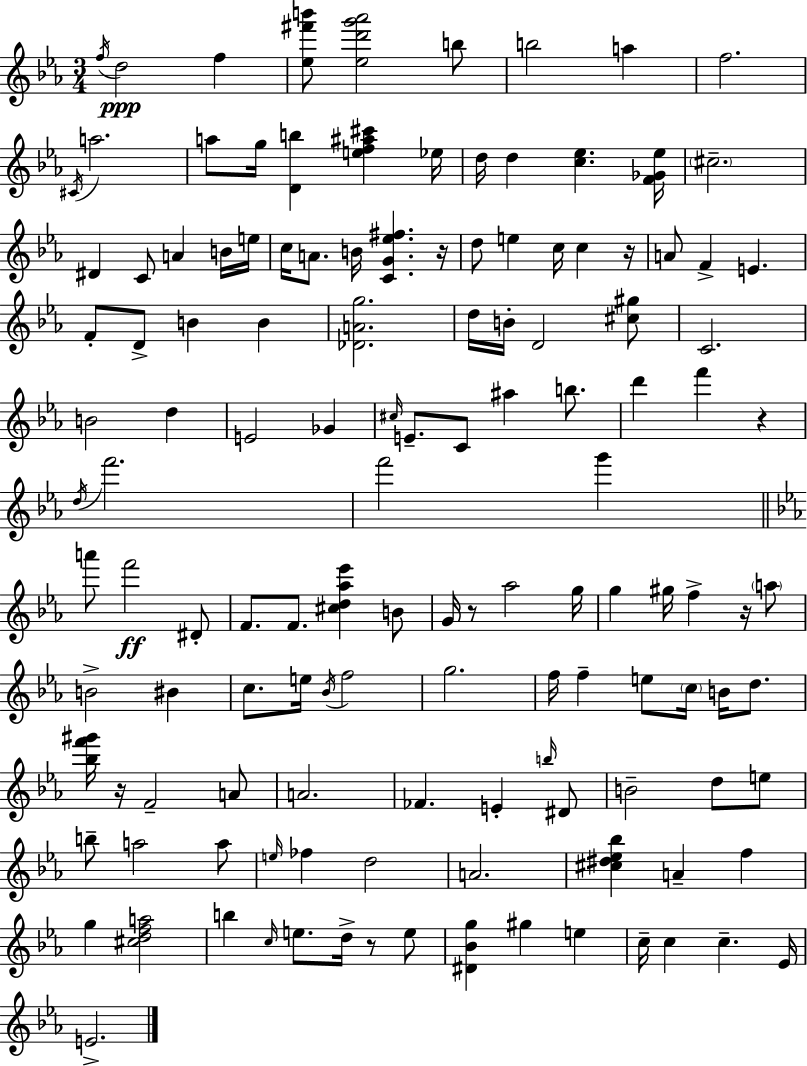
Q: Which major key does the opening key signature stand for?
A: Eb major